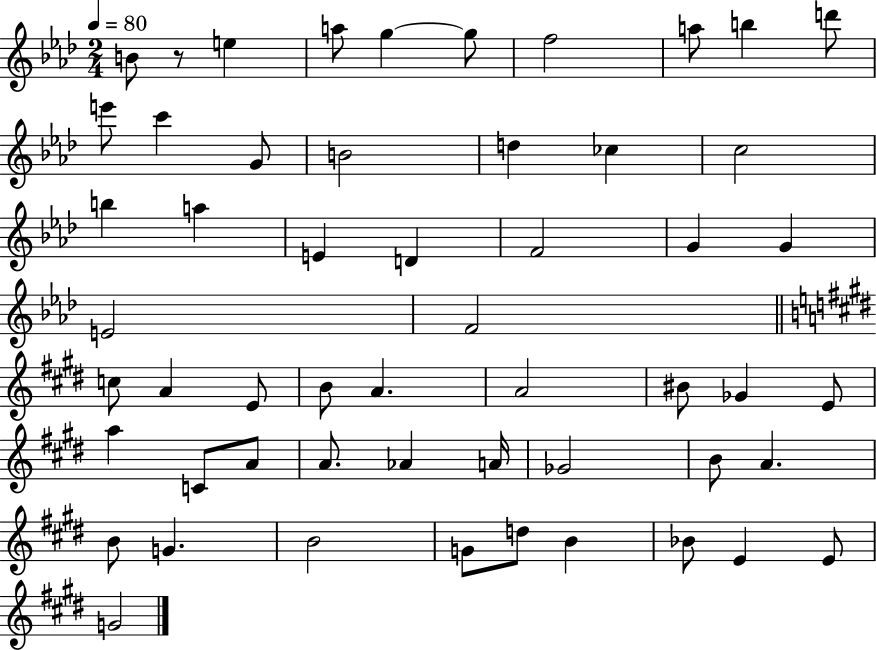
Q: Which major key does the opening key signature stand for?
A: Ab major